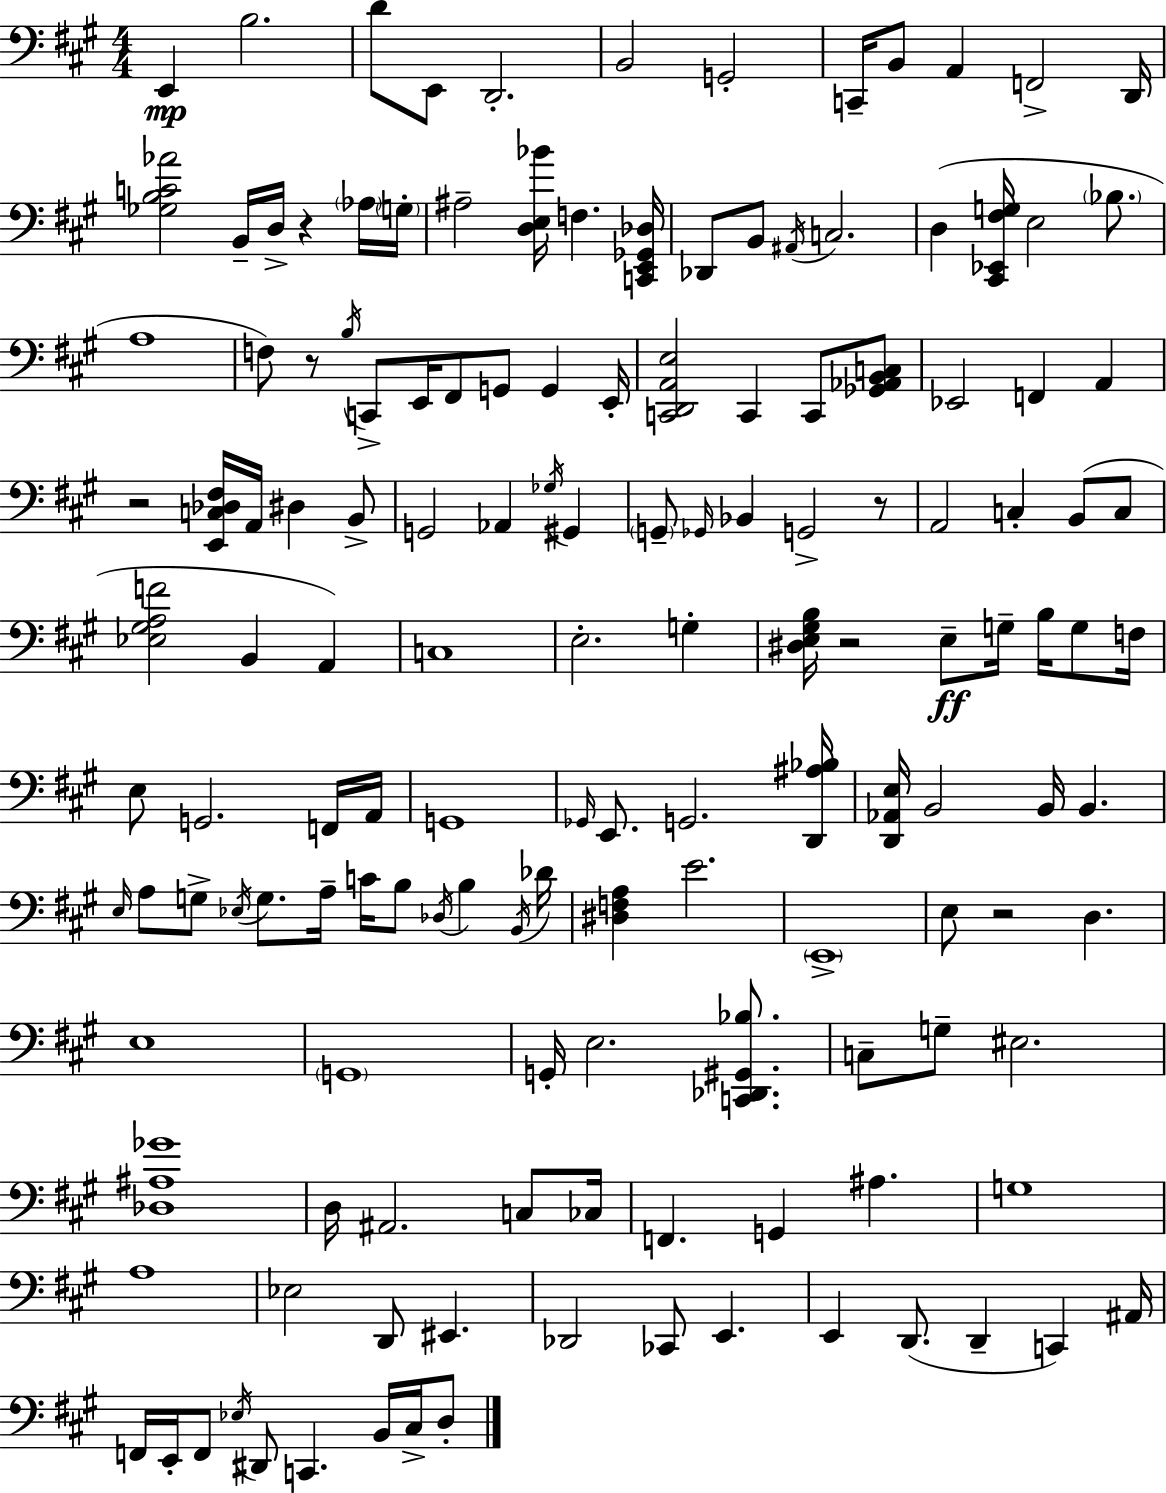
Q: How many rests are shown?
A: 6